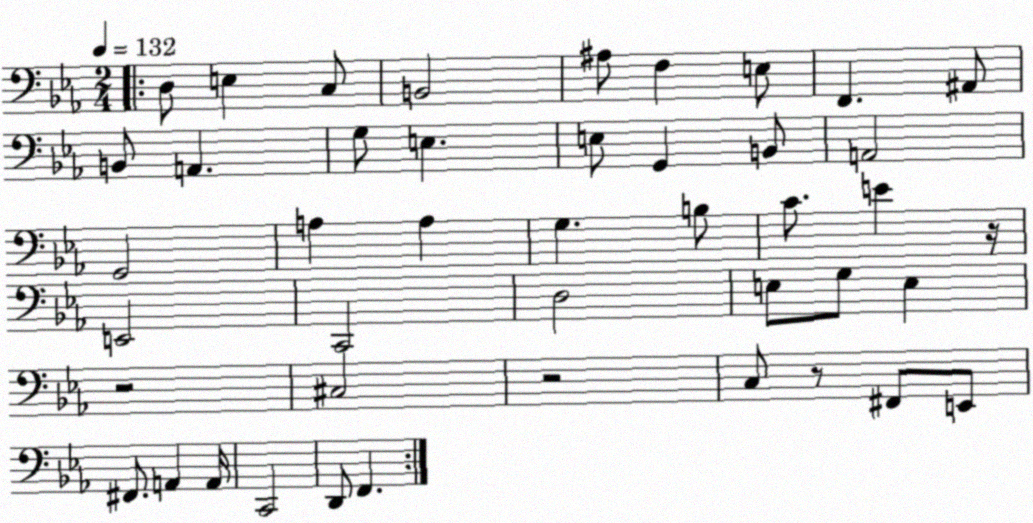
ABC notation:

X:1
T:
M:2/4
L:1/8
Q:1/4=132
K:Eb clef=bass
|: D, =E,2 C, | =B,,4 | ^A, F,2 =E, | F,,3 ^A,, |
=B,, =A,,3 | G, =E,3 | =E, G,,2 =B,, | =A,,4 |
G,,4 | =A,2 =A,2 | G,3 =B, | C3/2 =E2 z/2 |
=E,,4 | C,,4 | D,4 | =E, G, =E,2 |
z4 | ^C,4 | z4 | C, z ^F,, =E,, |
^F,,3/2 =A,,2 =A,,/2 | C,,4 | D,, F,,3 :|